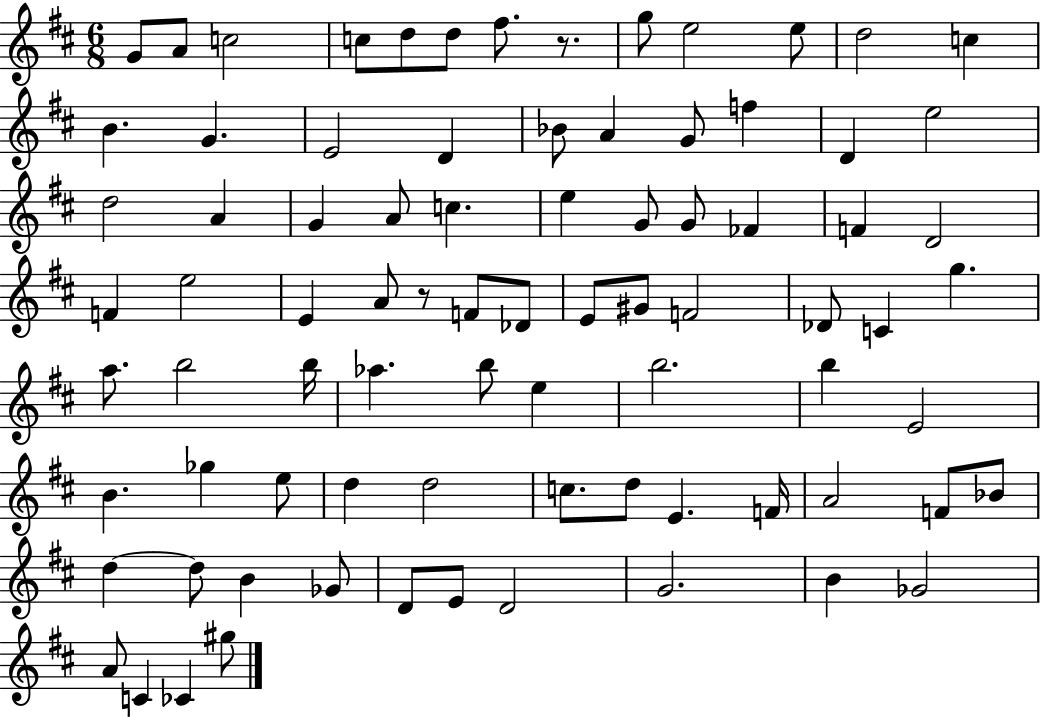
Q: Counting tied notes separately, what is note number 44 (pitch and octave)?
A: C4